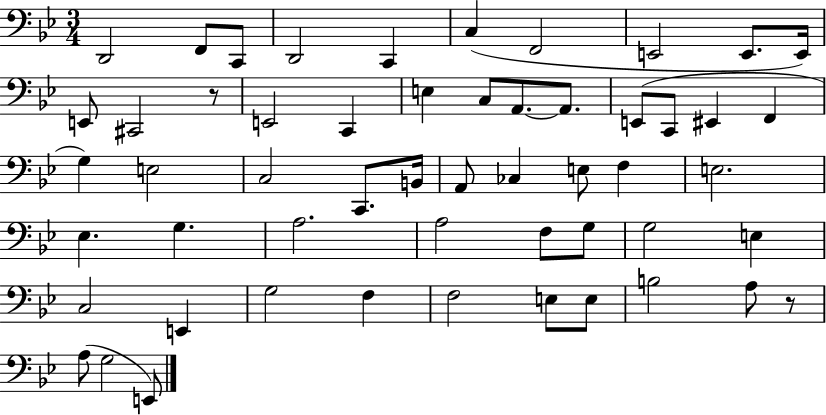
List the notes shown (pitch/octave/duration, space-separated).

D2/h F2/e C2/e D2/h C2/q C3/q F2/h E2/h E2/e. E2/s E2/e C#2/h R/e E2/h C2/q E3/q C3/e A2/e. A2/e. E2/e C2/e E#2/q F2/q G3/q E3/h C3/h C2/e. B2/s A2/e Cb3/q E3/e F3/q E3/h. Eb3/q. G3/q. A3/h. A3/h F3/e G3/e G3/h E3/q C3/h E2/q G3/h F3/q F3/h E3/e E3/e B3/h A3/e R/e A3/e G3/h E2/e